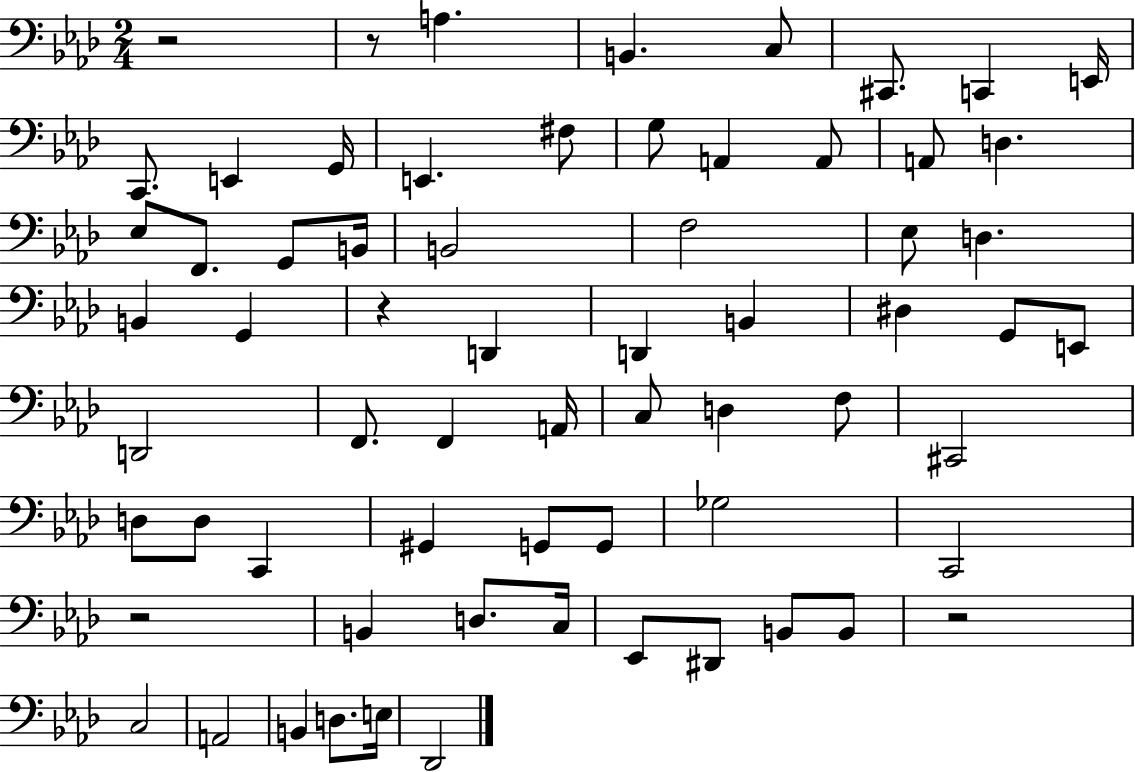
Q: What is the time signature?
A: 2/4